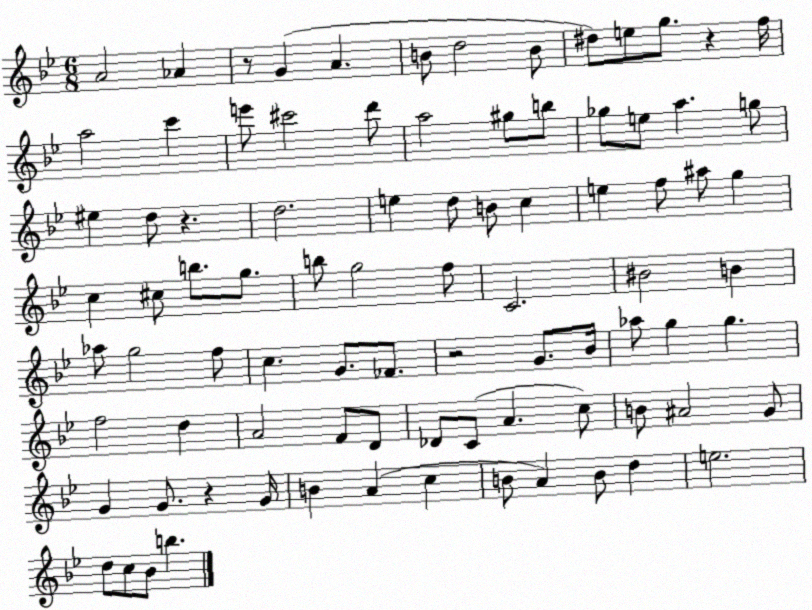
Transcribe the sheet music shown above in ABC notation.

X:1
T:
M:6/8
L:1/8
K:Bb
A4 _A2 | z (G2 A3 | =B d4 =B | ^d) =e g3/2 z2 f/2 |
a4 c'2 | =e' ^c'4 d' | a4 ^g =b | _g =e a3 =g |
^e2 d z3 | d6 | =e2 d =B c2 | =e2 f ^a g2 |
c2 ^c =b3/2 g3/2 | =b g4 f | C6 | ^B4 =B2 |
_a g4 f | c3 G3/2 _F3/2 | z4 G3/2 B/2 | _a g2 g3 |
f4 d2 | A4 F D | _D (C A3 c) | =B ^A4 G |
G2 G3/2 z2 G/2 | =B2 (A2 c2 | =B A2) =B d2 | =e6 |
d c B =b3 |]